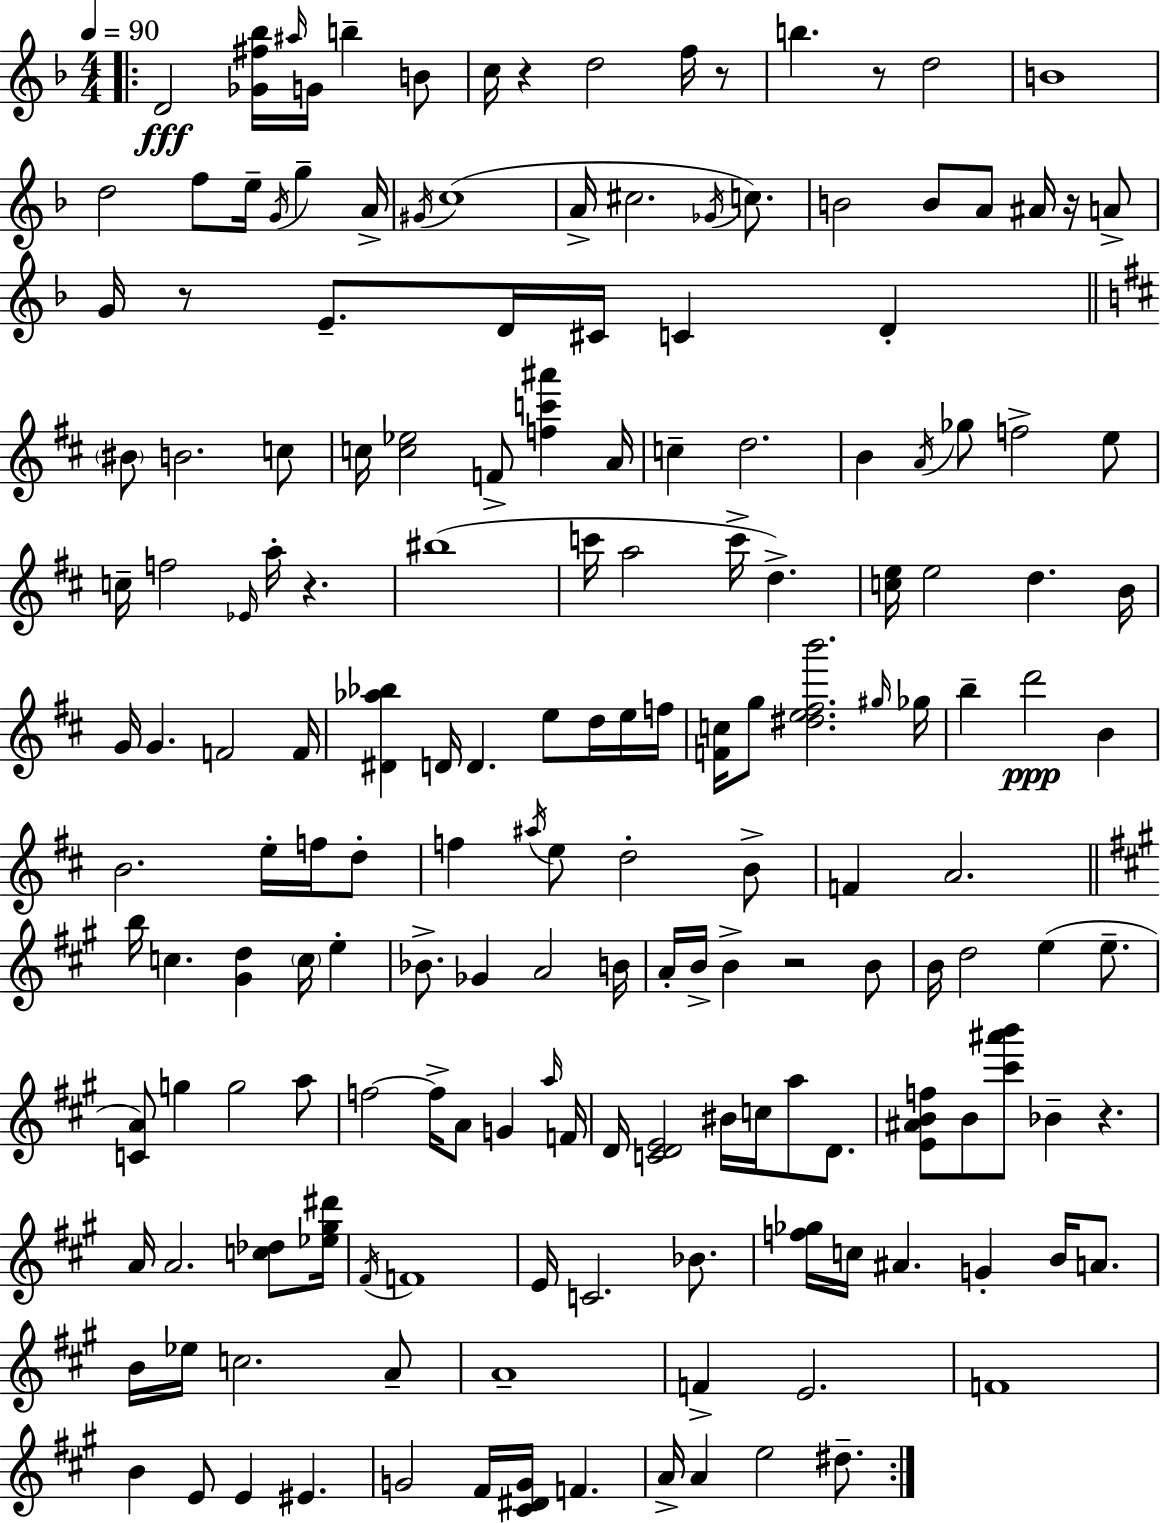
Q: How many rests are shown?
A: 8